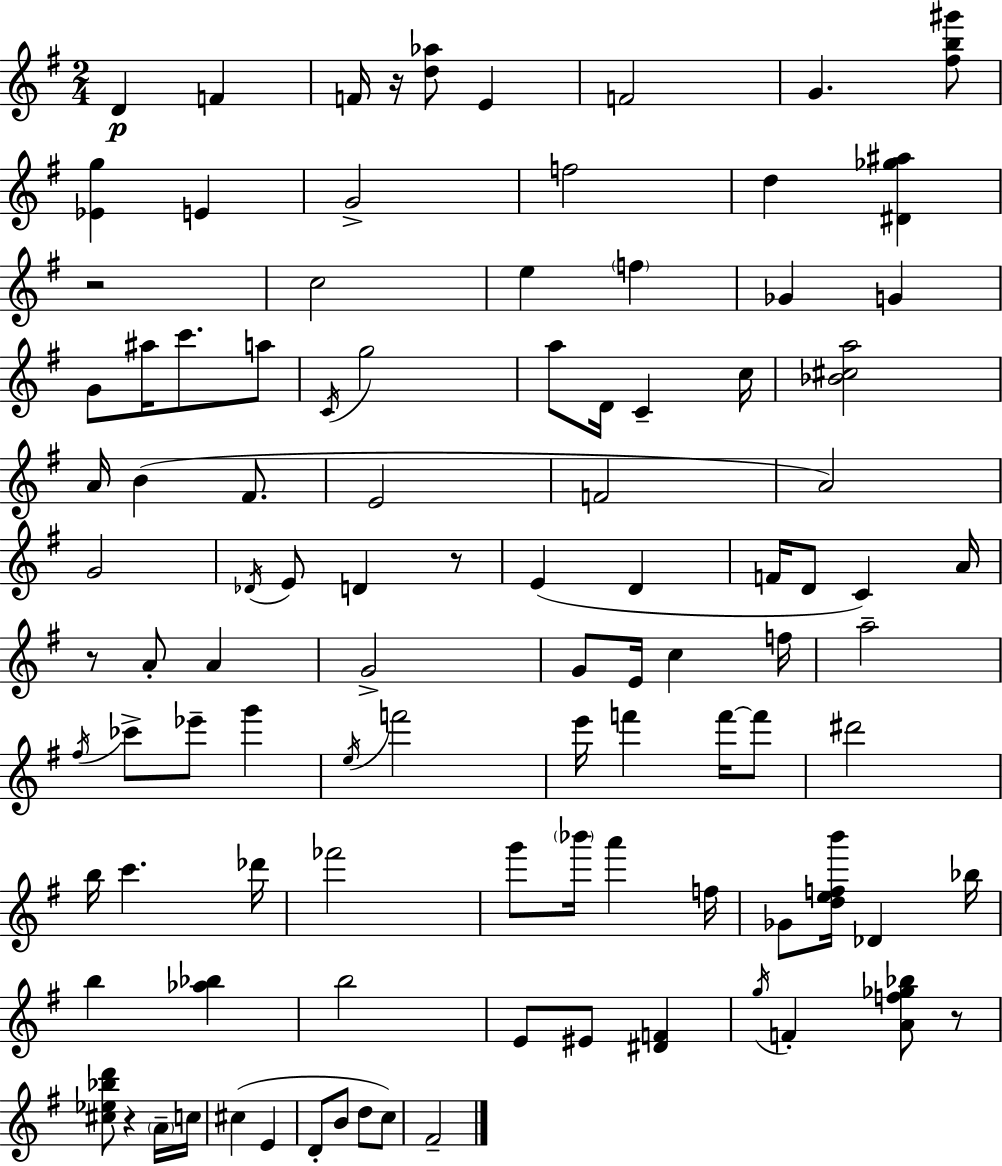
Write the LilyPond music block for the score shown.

{
  \clef treble
  \numericTimeSignature
  \time 2/4
  \key e \minor
  d'4\p f'4 | f'16 r16 <d'' aes''>8 e'4 | f'2 | g'4. <fis'' b'' gis'''>8 | \break <ees' g''>4 e'4 | g'2-> | f''2 | d''4 <dis' ges'' ais''>4 | \break r2 | c''2 | e''4 \parenthesize f''4 | ges'4 g'4 | \break g'8 ais''16 c'''8. a''8 | \acciaccatura { c'16 } g''2 | a''8 d'16 c'4-- c''16 | <bes' cis'' a''>2 | \break a'16 b'4( fis'8. | e'2 | f'2 | a'2) | \break g'2 | \acciaccatura { des'16 } e'8 d'4 r8 | e'4( d'4 | f'16 d'8 c'4) a'16 | \break r8 a'8-. a'4 | g'2-> | g'8 e'16 c''4 f''16 | a''2-- | \break \acciaccatura { fis''16 } ces'''8-> ees'''8-- g'''4 | \acciaccatura { e''16 } f'''2 | e'''16 f'''4 f'''16~ f'''8 | dis'''2 | \break b''16 c'''4. des'''16 | fes'''2 | g'''8 \parenthesize bes'''16 a'''4 f''16 | ges'8 <d'' e'' f'' b'''>16 des'4 bes''16 | \break b''4 <aes'' bes''>4 | b''2 | e'8 eis'8 <dis' f'>4 | \acciaccatura { g''16 } f'4-. <a' f'' ges'' bes''>8 r8 | \break <cis'' ees'' bes'' d'''>8 r4 \parenthesize a'16-- c''16 | cis''4( e'4 | d'8-. b'8 d''8 c''8) | fis'2-- | \break \bar "|."
}